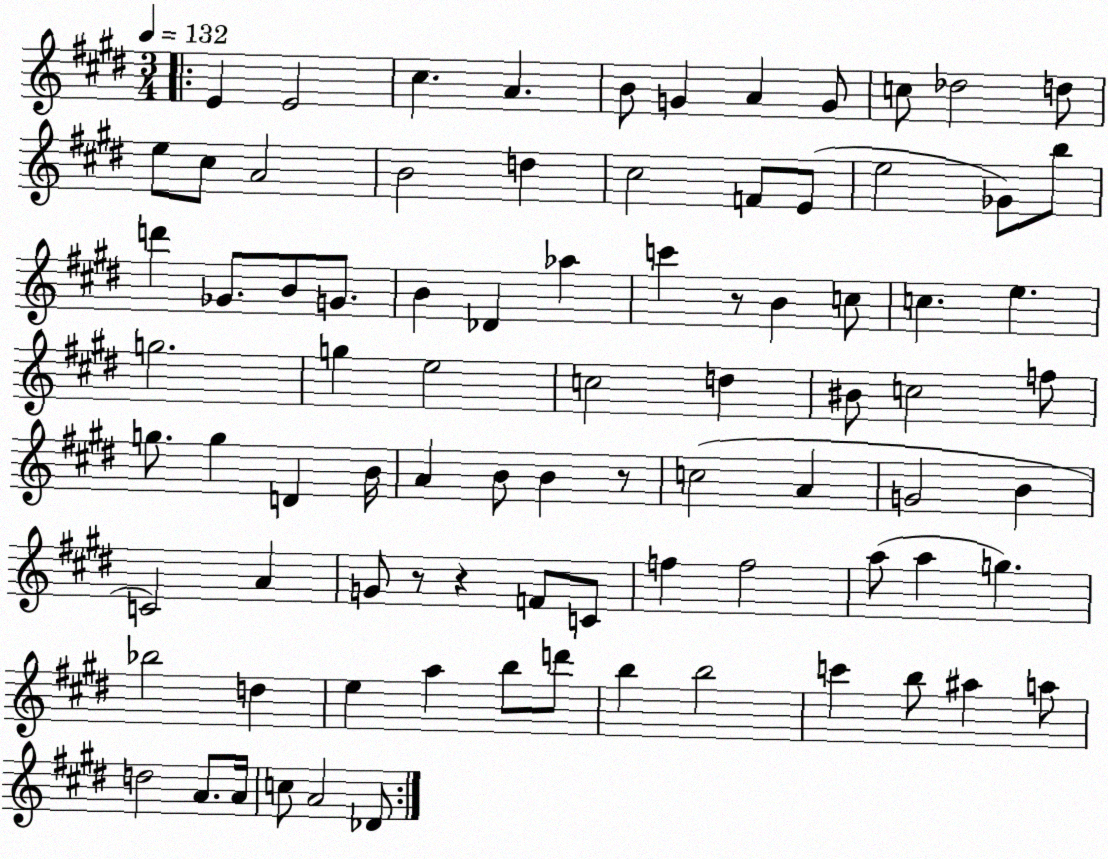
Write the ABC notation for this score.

X:1
T:
M:3/4
L:1/8
Q:1/4=132
K:E
|: E2 E4 | c3 A3 | B =G2 A2 =G | =c _d4 =d |
e c A4 | B4 =d2 | c4 =F (E | e4 _G) b |
=d'2 _G3/2 B =G3/2 | B2 _D2 _a2 | =c'2 z B2 =c | =c3 e3 |
=g6 | =g2 e4 | =c4 =d2 | ^B =c4 =f |
=g3/2 =g2 =D2 B/2 | A2 B B2 z | (=c4 A2 | =G4 B2 |
=C4) A2 | =G z z2 =F =C | =f2 =f4 | (a a2 =g3) |
_b4 =d2 | e2 a2 b =d' | b2 b4 | =c'2 b ^a2 =a |
=d4 A3/2 A/2 | =c A4 _D :|